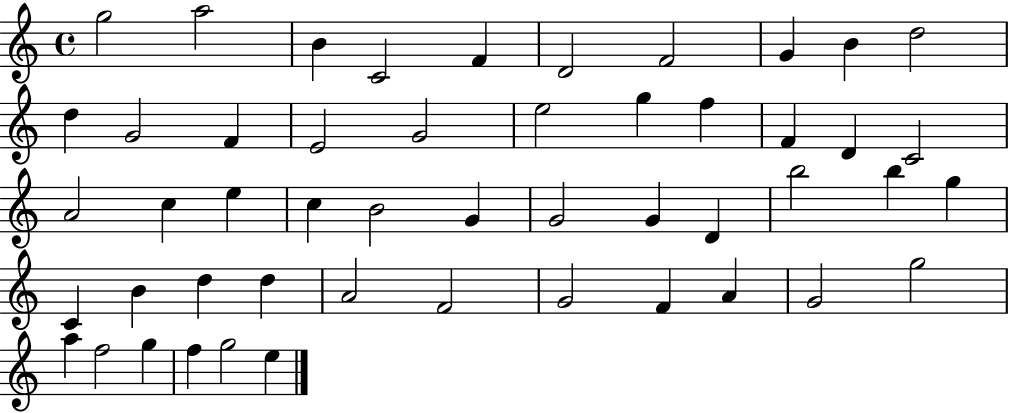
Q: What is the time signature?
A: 4/4